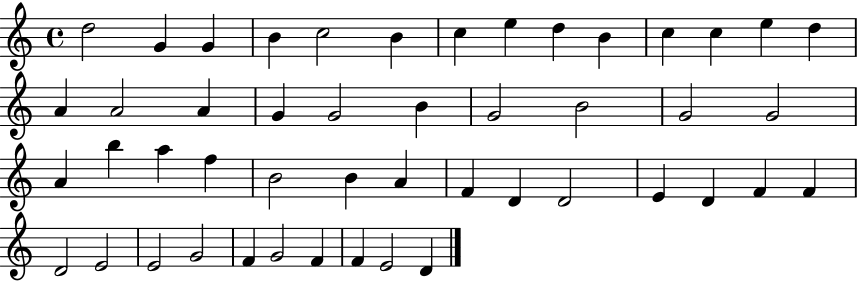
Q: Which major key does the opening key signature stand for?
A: C major